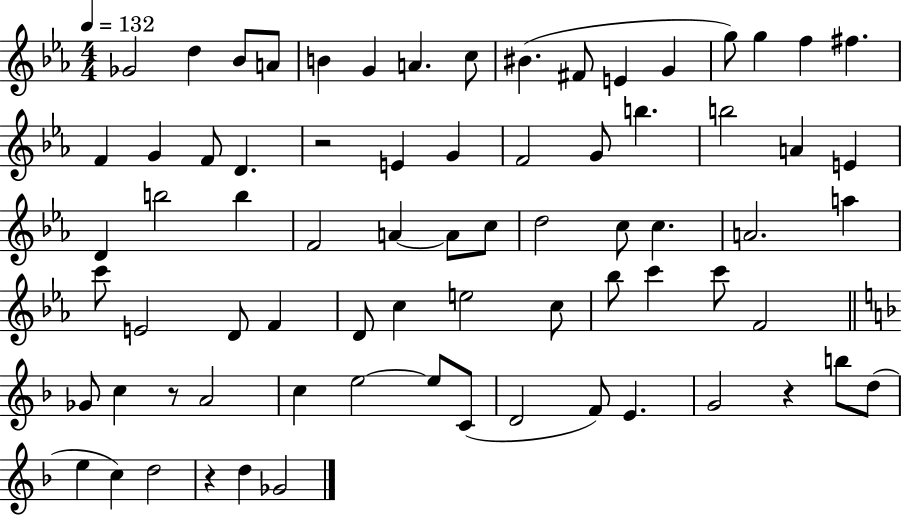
X:1
T:
M:4/4
L:1/8
Q:1/4=132
K:Eb
_G4 d2 B =A | =B2 G2 =A3 c | (^B3 ^F =E2 G2 | g) g2 f2 ^f3 |
F2 G2 F D3 | z4 =E2 G2 | F4 G =b3 | =b4 =A2 =E2 |
D2 =b4 =b2 | F4 =A2- =A c | d4 c c3 | =A6 =a2 |
c' =E4 D F2 | D c2 =e4 c | b c'2 c' F4 ||
K:Dm
_G c2 z A4 | c2 e4- e (C | D4 F) E3 | G4 z2 =b (d |
e2 c2) d4 | z2 d2 _G4 |]